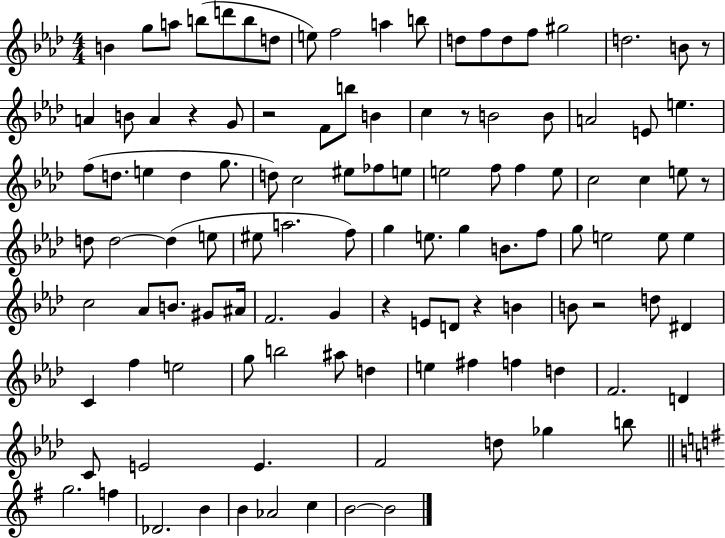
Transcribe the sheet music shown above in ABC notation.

X:1
T:
M:4/4
L:1/8
K:Ab
=B2 g =a (=b =d' =b =d | =e) f4 =a2 =b | =d f =d f ^g4 | =d6 =B z |
=A2 =B =A2 z2 G | z4 F =b =B2 | c2 z =B4 =B | =A4 =E =e3 |
(f =d3/2 =e2 =d2 g3/2 | =d) c4 ^e _f =e | =e4 f f2 =e | c4 c2 =e z |
=d =d4- (=d2 =e | ^e =a6 f) | g2 =e3/2 g2 =B3/2 f | g =e4 =e =e2 |
c4 A =B3/2 ^G ^A/2 | F6 G2 | z2 =E =D z2 =B2 | =B z4 =d ^D2 |
C2 f2 =e4 | g =b4 ^a =d2 | =e2 ^f2 =f2 =d2 | F6 =D2 |
C =E4 =E3 | F4 =d _g2 =b ||
K:Em
g6 =f2 | _D6 B2 | B2 _A4 c2 | B4- B4 |]